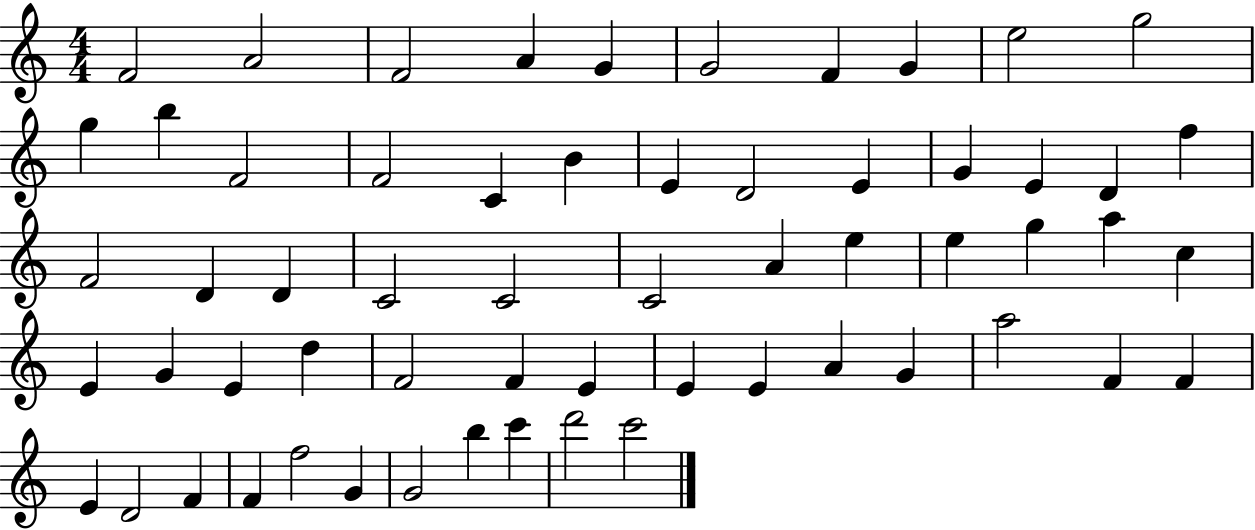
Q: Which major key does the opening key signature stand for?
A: C major